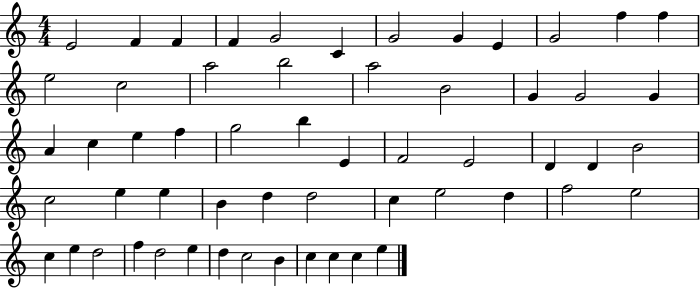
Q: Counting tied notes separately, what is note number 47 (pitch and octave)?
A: D5